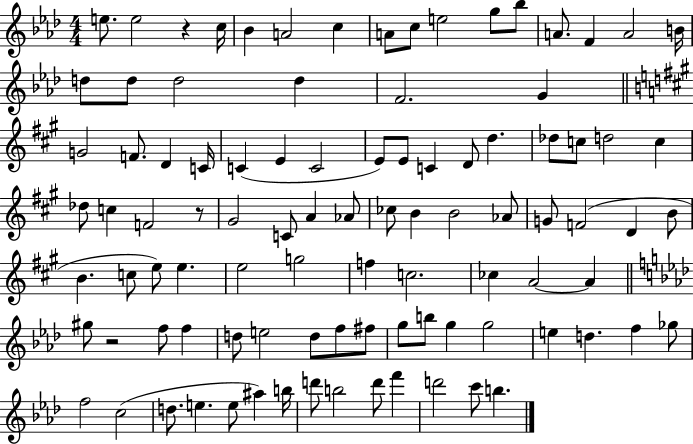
X:1
T:
M:4/4
L:1/8
K:Ab
=e3/2 =e4 z2 c/2 | B2 =A4 c2 | =A c =e4 g b | =A3/2 F2 =A4 =B/2 |
=d =d =d4 =d2 | F6 G2 ||
K:A
=G4 =F3/2 D2 =C/2 | (=C2 E2 =C4 | E) E =C2 D d3 | _d =c =d4 =c2 |
_d =c2 =F4 z | G4 =C A2 _A | _c B2 B4 _A | =G (=F4 D2 B |
B3 =c e) e3 | e4 =g4 | =f2 =c6 | _c2 A4- A2 ||
K:Ab
^g z4 f f2 | =d =e4 =d f ^f | g =b g2 g4 | =e2 =d3 f2 _g |
f4 (c4 | =d3/2 =e3 =e ^a2) =b/2 | =d' =b4 =d' f'2 | =d'4 c' =b3 |]